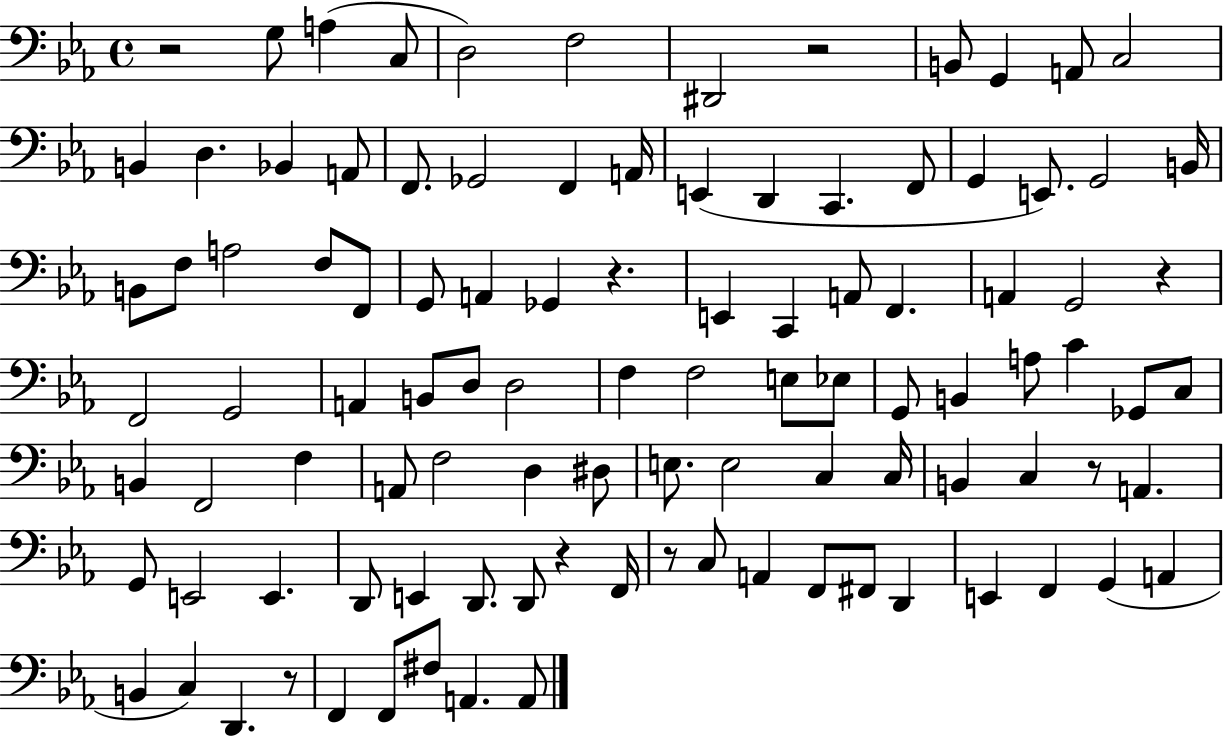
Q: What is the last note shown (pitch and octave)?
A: A2